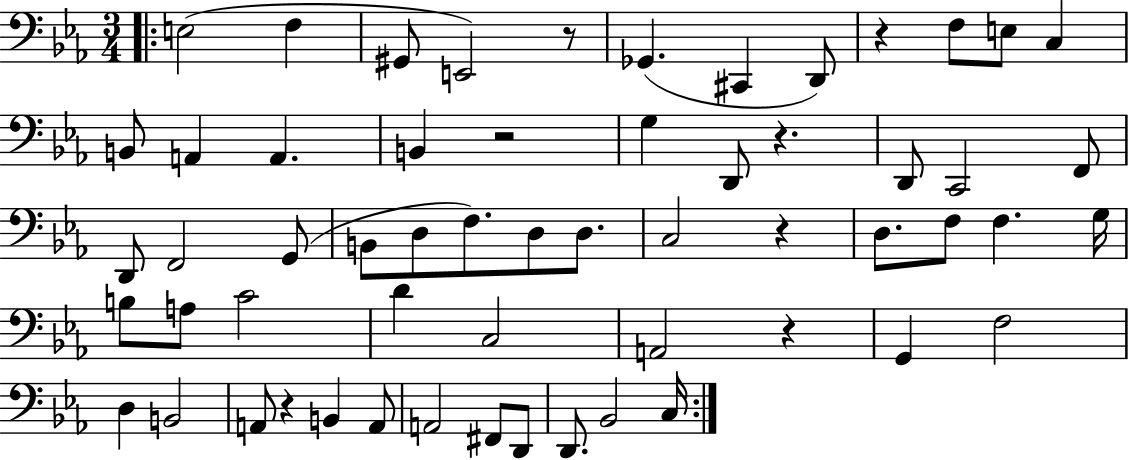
{
  \clef bass
  \numericTimeSignature
  \time 3/4
  \key ees \major
  \repeat volta 2 { \bar ".|:" e2( f4 | gis,8 e,2) r8 | ges,4.( cis,4 d,8) | r4 f8 e8 c4 | \break b,8 a,4 a,4. | b,4 r2 | g4 d,8 r4. | d,8 c,2 f,8 | \break d,8 f,2 g,8( | b,8 d8 f8.) d8 d8. | c2 r4 | d8. f8 f4. g16 | \break b8 a8 c'2 | d'4 c2 | a,2 r4 | g,4 f2 | \break d4 b,2 | a,8 r4 b,4 a,8 | a,2 fis,8 d,8 | d,8. bes,2 c16 | \break }
}